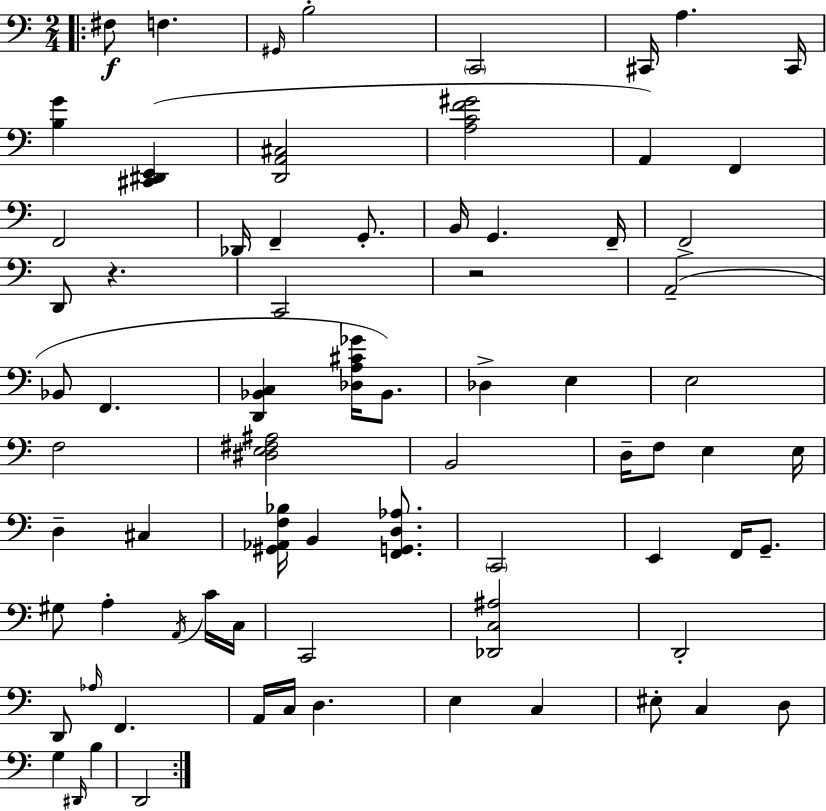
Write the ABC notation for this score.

X:1
T:
M:2/4
L:1/8
K:C clef=bass
|: !f!^F, =F,3 | {^G,,/2} .B,4 | C,,4 | ^C,,/2 A,3 ^C,,/2 |
[B,G]2 ([^C,,^D,,E,,]2 | [D,,A,,^C,]4 | [A,CF^G]4 | A,,2) F,,2 |
F,,4 | _D,,/2 !tenuto!F,,2 .G,,3/2 | B,,/2 G,,3 !tenuto!F,,/2 | !accent!F,,4 |
D,, z3 | C,,4 | z4 | (!tenuto!A,,4 |
_B,, F,,3 | [D,,_B,,C,]2 [_D,A,^C_G]/2 _B,,3/2) | !accent!_D,2 E,2 | E,4 |
F,4 | [^D,E,^F,^A,]4 | B,,4 | !tenuto!D,/2 F, E,2 E,/2 |
!tenuto!D,2 ^C,2 | [^G,,_A,,F,_B,]/2 =B,,2 [F,,=G,,D,_A,]3/2 | C,,4 | E,,2 F,,/2 !tenuto!G,,3/2 |
^G, .A,2 {/A,,/2} C/2 C,/2 | C,,4 | [_D,,C,^A,]4 | .D,,4 |
D,, {_A,/2} F,,3 | A,,/2 C,/2 D,3 | E,2 C,2 | .^E, C,2 D, |
G,2 {^D,,/2} B,2 | D,,4 :|